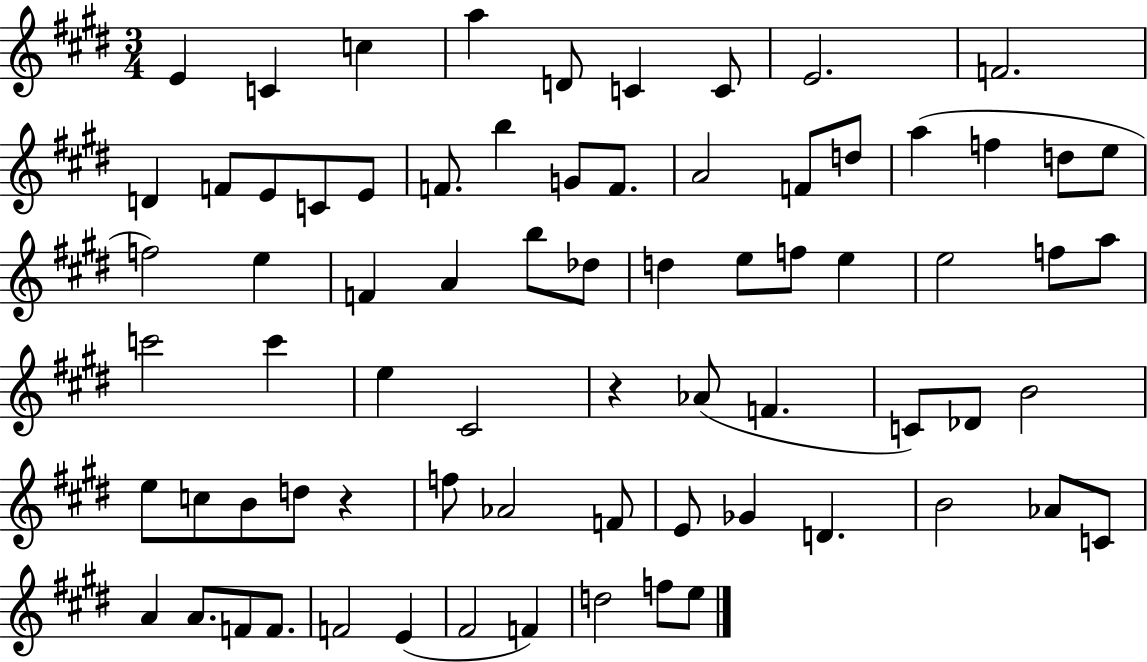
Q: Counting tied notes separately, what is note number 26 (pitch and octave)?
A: F5